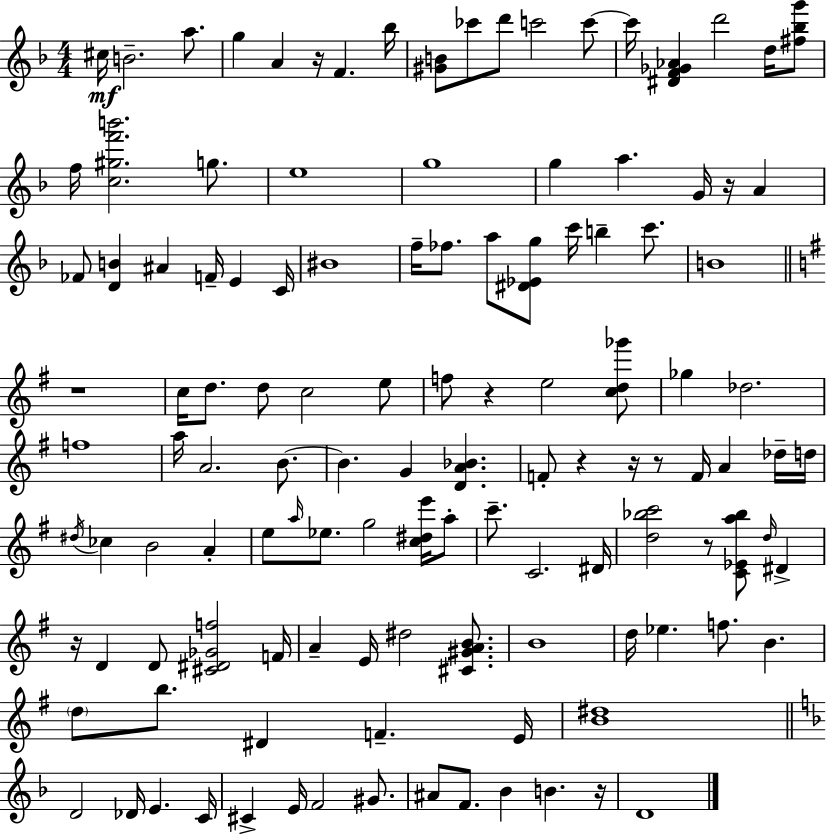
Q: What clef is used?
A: treble